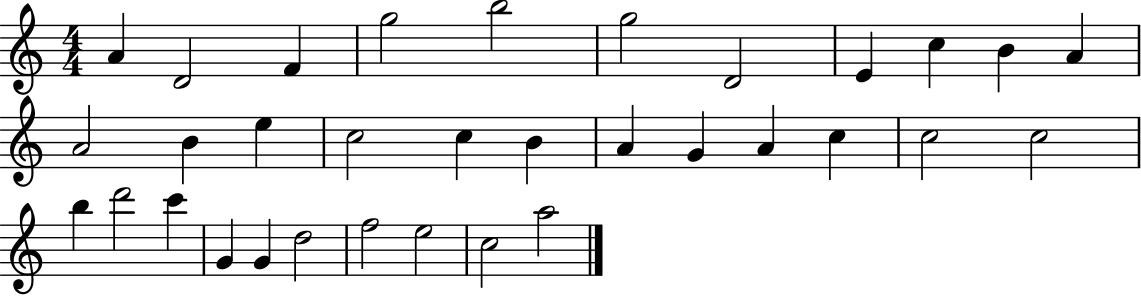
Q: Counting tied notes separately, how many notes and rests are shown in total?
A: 33